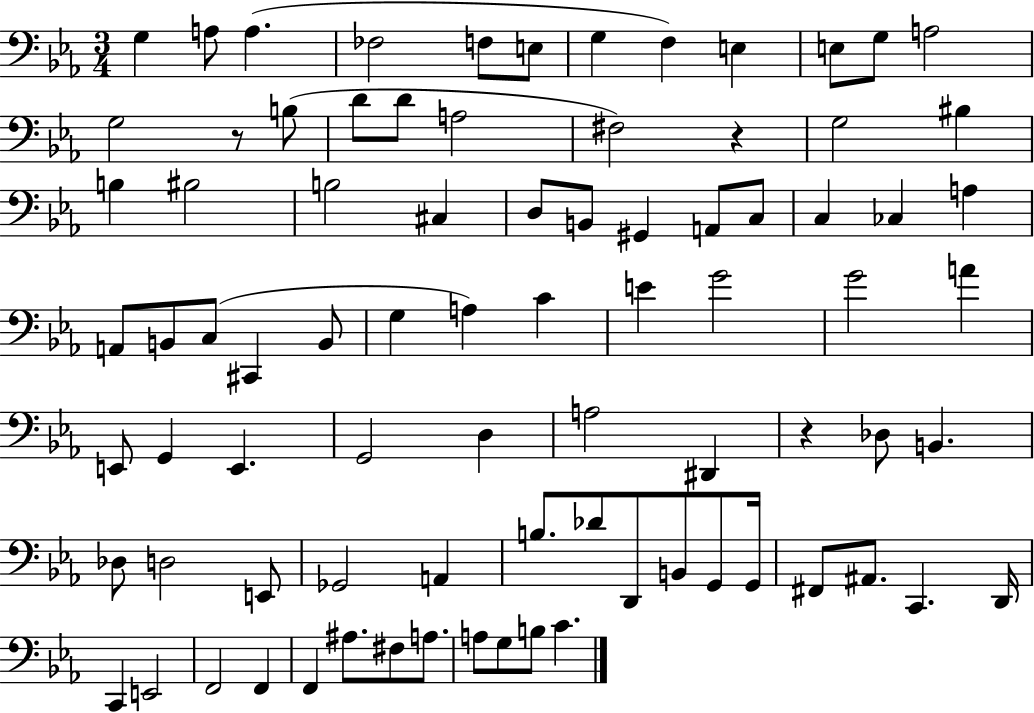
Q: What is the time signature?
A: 3/4